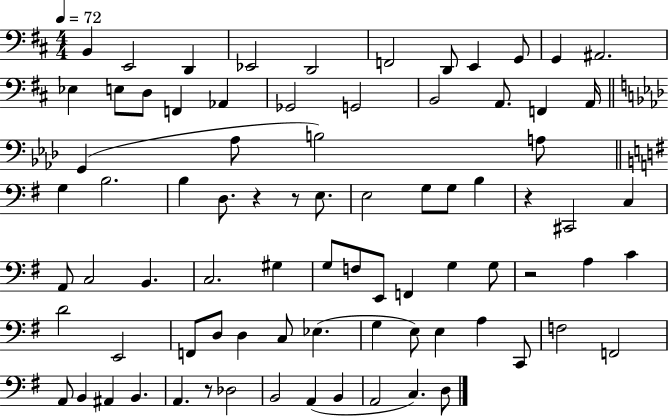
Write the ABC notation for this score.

X:1
T:
M:4/4
L:1/8
Q:1/4=72
K:D clef=bass
B,,2 E,,4 D,,2 | _E,,4 D,,4 | =F,,4 D,, E,,2 G,, | G,,2 ^A,,6 |
_E,2 =E, D, =F,,2 _A,,2 | _G,,4 =G,,4 | B,,4 A,,3/2 =F,,2 A,,/2 ||
K:Ab clef=bass
(G,,2 A, =B,4) =A, ||
K:Em clef=bass
G,2 B,6 | B,2 D,3/2 z2 z E,3/2 | E,4 G, G, B,2 | z2 ^C,,4 =C,2 |
A,, C,4 B,,3 | C,6 ^G,2 | G, =F, E,, =F,,2 G,2 G, | z4 A,2 C2 |
D4 E,,4 | =F,, D, D,2 C, (_E,3 | G,2 E,) E,2 A,2 C,, | =F,4 =F,,4 |
A,, B,,2 ^A,,2 B,,3 | A,,3 z _D,4 | B,,4 (A,,2 B,,2 | A,,4 C,3) D, |]